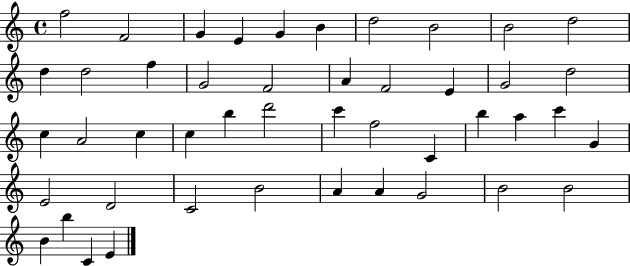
F5/h F4/h G4/q E4/q G4/q B4/q D5/h B4/h B4/h D5/h D5/q D5/h F5/q G4/h F4/h A4/q F4/h E4/q G4/h D5/h C5/q A4/h C5/q C5/q B5/q D6/h C6/q F5/h C4/q B5/q A5/q C6/q G4/q E4/h D4/h C4/h B4/h A4/q A4/q G4/h B4/h B4/h B4/q B5/q C4/q E4/q